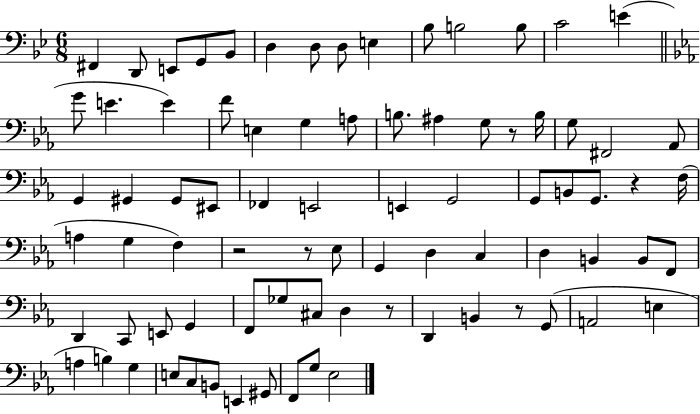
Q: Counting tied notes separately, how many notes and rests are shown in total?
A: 81